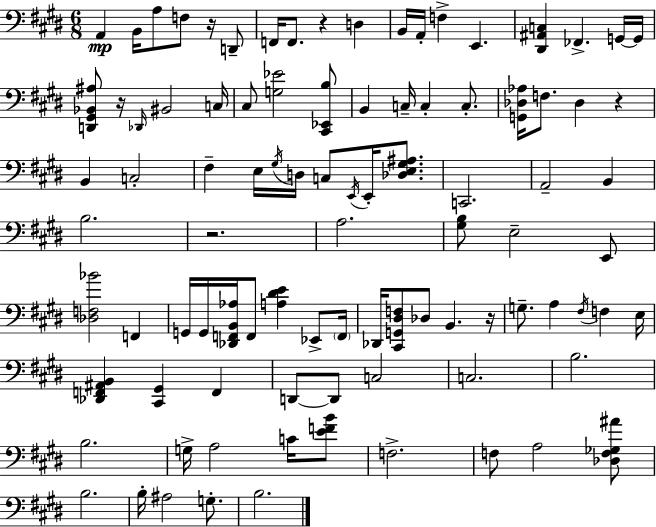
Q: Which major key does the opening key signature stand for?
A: E major